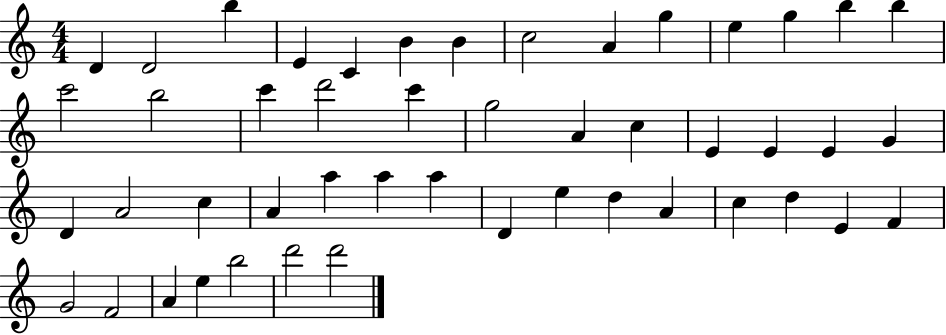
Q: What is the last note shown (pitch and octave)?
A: D6